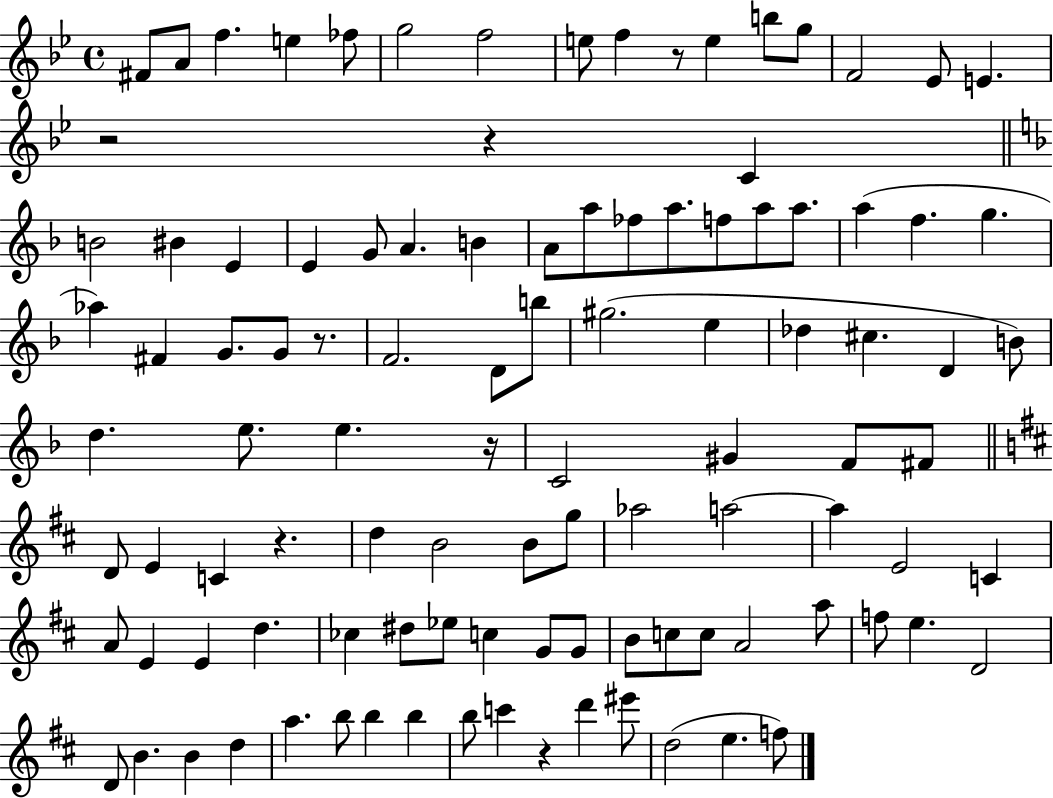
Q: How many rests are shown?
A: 7